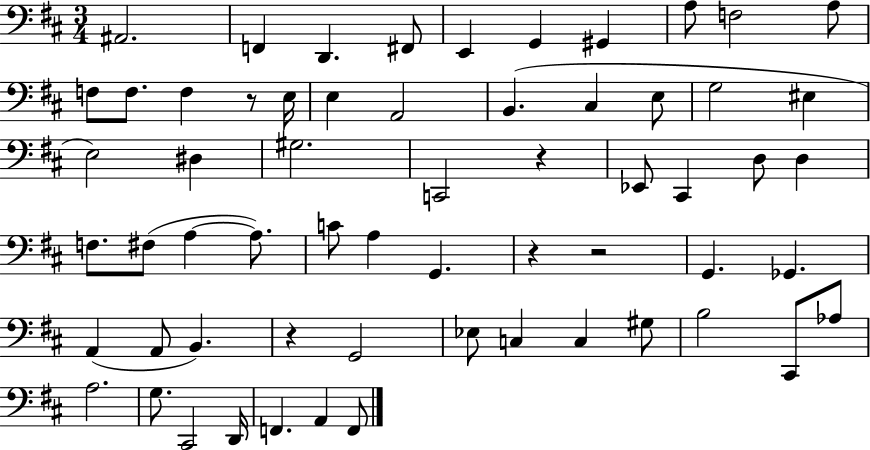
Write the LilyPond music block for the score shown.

{
  \clef bass
  \numericTimeSignature
  \time 3/4
  \key d \major
  ais,2. | f,4 d,4. fis,8 | e,4 g,4 gis,4 | a8 f2 a8 | \break f8 f8. f4 r8 e16 | e4 a,2 | b,4.( cis4 e8 | g2 eis4 | \break e2) dis4 | gis2. | c,2 r4 | ees,8 cis,4 d8 d4 | \break f8. fis8( a4~ a8.) | c'8 a4 g,4. | r4 r2 | g,4. ges,4. | \break a,4( a,8 b,4.) | r4 g,2 | ees8 c4 c4 gis8 | b2 cis,8 aes8 | \break a2. | g8. cis,2 d,16 | f,4. a,4 f,8 | \bar "|."
}